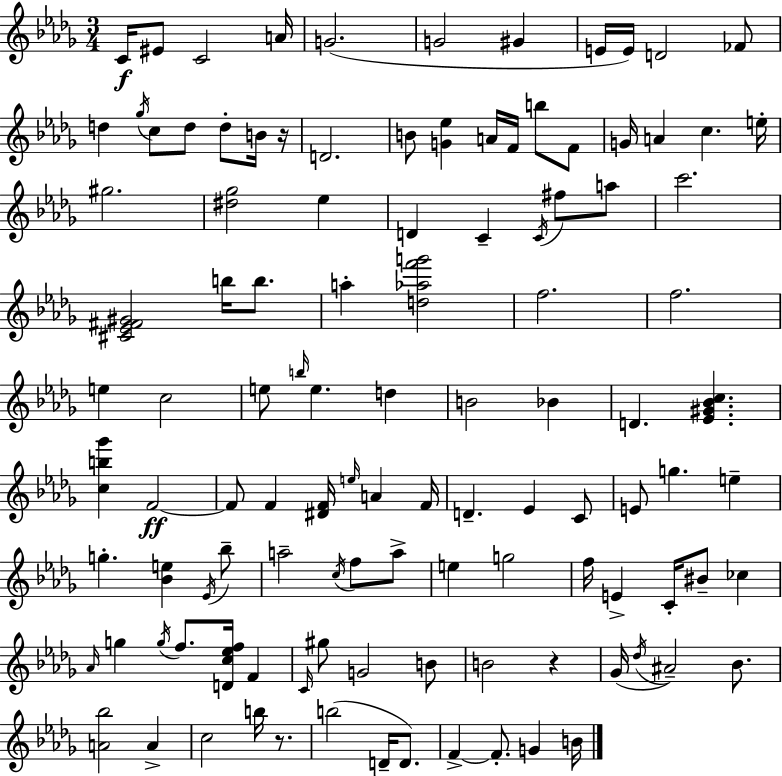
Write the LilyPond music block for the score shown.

{
  \clef treble
  \numericTimeSignature
  \time 3/4
  \key bes \minor
  c'16\f eis'8 c'2 a'16 | g'2.( | g'2 gis'4 | e'16 e'16) d'2 fes'8 | \break d''4 \acciaccatura { ges''16 } c''8 d''8 d''8-. b'16 r16 | d'2. | b'8 <g' ees''>4 a'16 f'16 b''8 f'8 | g'16 a'4 c''4. e''16-. | \break gis''2. | <dis'' ges''>2 ees''4 | d'4 c'4-- \acciaccatura { c'16 } fis''8 a''8 | c'''2. | \break <cis' ees' fis' gis'>2 b''16 b''8. | a''4-. <d'' aes'' f''' g'''>2 | f''2. | f''2. | \break e''4 c''2 | e''8 \grace { b''16 } e''4. d''4 | b'2 bes'4 | d'4. <ees' gis' bes' c''>4. | \break <c'' b'' ges'''>4 f'2~\ff | f'8 f'4 <dis' f'>16 \grace { e''16 } a'4 f'16 | d'4.-- ees'4 c'8 | e'8 g''4. e''4-- | \break g''4.-. <bes' e''>4 \acciaccatura { ees'16 } bes''8-- | a''2-- \acciaccatura { c''16 } f''8 a''8-> | e''4 g''2 | f''16 e'4-> c'16-. bis'8-- ces''4 | \break \grace { aes'16 } g''4 \acciaccatura { g''16 } f''8. <d' c'' ees'' f''>16 f'4 | \grace { c'16 } gis''8 g'2 b'8 | b'2 r4 | ges'16( \acciaccatura { des''16 } ais'2--) bes'8. | \break <a' bes''>2 a'4-> | c''2 b''16 r8. | b''2( d'16-- d'8.) | f'4->~ f'8.-. g'4 b'16 | \break \bar "|."
}